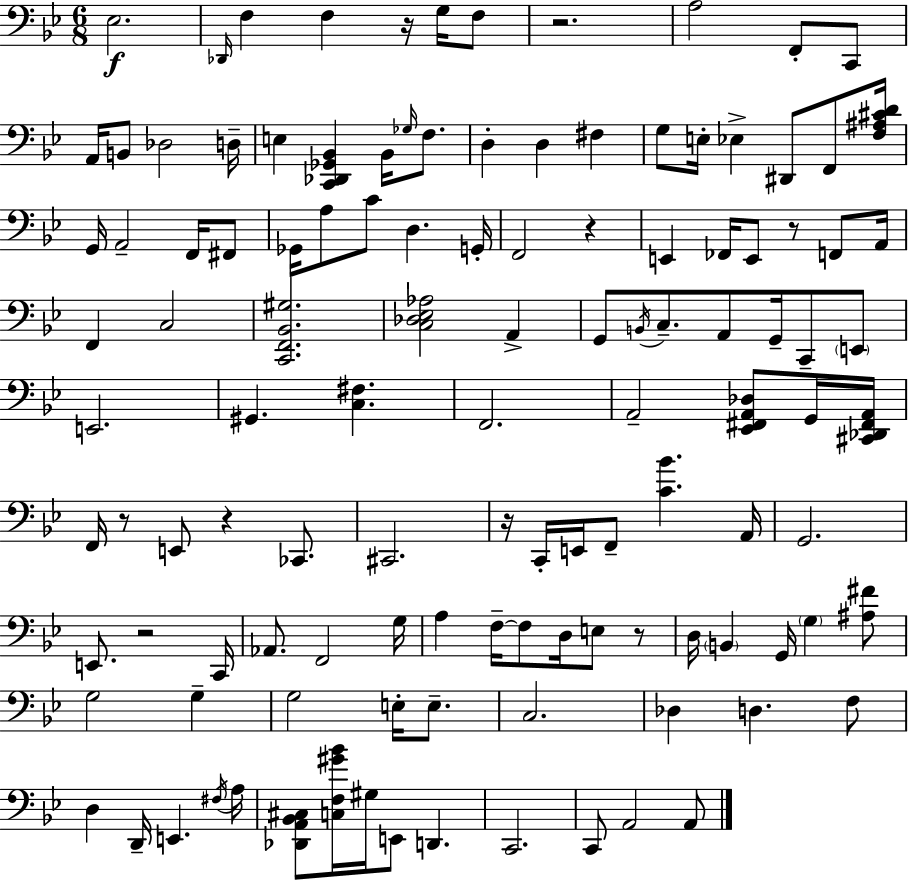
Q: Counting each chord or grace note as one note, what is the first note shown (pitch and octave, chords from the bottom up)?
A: Eb3